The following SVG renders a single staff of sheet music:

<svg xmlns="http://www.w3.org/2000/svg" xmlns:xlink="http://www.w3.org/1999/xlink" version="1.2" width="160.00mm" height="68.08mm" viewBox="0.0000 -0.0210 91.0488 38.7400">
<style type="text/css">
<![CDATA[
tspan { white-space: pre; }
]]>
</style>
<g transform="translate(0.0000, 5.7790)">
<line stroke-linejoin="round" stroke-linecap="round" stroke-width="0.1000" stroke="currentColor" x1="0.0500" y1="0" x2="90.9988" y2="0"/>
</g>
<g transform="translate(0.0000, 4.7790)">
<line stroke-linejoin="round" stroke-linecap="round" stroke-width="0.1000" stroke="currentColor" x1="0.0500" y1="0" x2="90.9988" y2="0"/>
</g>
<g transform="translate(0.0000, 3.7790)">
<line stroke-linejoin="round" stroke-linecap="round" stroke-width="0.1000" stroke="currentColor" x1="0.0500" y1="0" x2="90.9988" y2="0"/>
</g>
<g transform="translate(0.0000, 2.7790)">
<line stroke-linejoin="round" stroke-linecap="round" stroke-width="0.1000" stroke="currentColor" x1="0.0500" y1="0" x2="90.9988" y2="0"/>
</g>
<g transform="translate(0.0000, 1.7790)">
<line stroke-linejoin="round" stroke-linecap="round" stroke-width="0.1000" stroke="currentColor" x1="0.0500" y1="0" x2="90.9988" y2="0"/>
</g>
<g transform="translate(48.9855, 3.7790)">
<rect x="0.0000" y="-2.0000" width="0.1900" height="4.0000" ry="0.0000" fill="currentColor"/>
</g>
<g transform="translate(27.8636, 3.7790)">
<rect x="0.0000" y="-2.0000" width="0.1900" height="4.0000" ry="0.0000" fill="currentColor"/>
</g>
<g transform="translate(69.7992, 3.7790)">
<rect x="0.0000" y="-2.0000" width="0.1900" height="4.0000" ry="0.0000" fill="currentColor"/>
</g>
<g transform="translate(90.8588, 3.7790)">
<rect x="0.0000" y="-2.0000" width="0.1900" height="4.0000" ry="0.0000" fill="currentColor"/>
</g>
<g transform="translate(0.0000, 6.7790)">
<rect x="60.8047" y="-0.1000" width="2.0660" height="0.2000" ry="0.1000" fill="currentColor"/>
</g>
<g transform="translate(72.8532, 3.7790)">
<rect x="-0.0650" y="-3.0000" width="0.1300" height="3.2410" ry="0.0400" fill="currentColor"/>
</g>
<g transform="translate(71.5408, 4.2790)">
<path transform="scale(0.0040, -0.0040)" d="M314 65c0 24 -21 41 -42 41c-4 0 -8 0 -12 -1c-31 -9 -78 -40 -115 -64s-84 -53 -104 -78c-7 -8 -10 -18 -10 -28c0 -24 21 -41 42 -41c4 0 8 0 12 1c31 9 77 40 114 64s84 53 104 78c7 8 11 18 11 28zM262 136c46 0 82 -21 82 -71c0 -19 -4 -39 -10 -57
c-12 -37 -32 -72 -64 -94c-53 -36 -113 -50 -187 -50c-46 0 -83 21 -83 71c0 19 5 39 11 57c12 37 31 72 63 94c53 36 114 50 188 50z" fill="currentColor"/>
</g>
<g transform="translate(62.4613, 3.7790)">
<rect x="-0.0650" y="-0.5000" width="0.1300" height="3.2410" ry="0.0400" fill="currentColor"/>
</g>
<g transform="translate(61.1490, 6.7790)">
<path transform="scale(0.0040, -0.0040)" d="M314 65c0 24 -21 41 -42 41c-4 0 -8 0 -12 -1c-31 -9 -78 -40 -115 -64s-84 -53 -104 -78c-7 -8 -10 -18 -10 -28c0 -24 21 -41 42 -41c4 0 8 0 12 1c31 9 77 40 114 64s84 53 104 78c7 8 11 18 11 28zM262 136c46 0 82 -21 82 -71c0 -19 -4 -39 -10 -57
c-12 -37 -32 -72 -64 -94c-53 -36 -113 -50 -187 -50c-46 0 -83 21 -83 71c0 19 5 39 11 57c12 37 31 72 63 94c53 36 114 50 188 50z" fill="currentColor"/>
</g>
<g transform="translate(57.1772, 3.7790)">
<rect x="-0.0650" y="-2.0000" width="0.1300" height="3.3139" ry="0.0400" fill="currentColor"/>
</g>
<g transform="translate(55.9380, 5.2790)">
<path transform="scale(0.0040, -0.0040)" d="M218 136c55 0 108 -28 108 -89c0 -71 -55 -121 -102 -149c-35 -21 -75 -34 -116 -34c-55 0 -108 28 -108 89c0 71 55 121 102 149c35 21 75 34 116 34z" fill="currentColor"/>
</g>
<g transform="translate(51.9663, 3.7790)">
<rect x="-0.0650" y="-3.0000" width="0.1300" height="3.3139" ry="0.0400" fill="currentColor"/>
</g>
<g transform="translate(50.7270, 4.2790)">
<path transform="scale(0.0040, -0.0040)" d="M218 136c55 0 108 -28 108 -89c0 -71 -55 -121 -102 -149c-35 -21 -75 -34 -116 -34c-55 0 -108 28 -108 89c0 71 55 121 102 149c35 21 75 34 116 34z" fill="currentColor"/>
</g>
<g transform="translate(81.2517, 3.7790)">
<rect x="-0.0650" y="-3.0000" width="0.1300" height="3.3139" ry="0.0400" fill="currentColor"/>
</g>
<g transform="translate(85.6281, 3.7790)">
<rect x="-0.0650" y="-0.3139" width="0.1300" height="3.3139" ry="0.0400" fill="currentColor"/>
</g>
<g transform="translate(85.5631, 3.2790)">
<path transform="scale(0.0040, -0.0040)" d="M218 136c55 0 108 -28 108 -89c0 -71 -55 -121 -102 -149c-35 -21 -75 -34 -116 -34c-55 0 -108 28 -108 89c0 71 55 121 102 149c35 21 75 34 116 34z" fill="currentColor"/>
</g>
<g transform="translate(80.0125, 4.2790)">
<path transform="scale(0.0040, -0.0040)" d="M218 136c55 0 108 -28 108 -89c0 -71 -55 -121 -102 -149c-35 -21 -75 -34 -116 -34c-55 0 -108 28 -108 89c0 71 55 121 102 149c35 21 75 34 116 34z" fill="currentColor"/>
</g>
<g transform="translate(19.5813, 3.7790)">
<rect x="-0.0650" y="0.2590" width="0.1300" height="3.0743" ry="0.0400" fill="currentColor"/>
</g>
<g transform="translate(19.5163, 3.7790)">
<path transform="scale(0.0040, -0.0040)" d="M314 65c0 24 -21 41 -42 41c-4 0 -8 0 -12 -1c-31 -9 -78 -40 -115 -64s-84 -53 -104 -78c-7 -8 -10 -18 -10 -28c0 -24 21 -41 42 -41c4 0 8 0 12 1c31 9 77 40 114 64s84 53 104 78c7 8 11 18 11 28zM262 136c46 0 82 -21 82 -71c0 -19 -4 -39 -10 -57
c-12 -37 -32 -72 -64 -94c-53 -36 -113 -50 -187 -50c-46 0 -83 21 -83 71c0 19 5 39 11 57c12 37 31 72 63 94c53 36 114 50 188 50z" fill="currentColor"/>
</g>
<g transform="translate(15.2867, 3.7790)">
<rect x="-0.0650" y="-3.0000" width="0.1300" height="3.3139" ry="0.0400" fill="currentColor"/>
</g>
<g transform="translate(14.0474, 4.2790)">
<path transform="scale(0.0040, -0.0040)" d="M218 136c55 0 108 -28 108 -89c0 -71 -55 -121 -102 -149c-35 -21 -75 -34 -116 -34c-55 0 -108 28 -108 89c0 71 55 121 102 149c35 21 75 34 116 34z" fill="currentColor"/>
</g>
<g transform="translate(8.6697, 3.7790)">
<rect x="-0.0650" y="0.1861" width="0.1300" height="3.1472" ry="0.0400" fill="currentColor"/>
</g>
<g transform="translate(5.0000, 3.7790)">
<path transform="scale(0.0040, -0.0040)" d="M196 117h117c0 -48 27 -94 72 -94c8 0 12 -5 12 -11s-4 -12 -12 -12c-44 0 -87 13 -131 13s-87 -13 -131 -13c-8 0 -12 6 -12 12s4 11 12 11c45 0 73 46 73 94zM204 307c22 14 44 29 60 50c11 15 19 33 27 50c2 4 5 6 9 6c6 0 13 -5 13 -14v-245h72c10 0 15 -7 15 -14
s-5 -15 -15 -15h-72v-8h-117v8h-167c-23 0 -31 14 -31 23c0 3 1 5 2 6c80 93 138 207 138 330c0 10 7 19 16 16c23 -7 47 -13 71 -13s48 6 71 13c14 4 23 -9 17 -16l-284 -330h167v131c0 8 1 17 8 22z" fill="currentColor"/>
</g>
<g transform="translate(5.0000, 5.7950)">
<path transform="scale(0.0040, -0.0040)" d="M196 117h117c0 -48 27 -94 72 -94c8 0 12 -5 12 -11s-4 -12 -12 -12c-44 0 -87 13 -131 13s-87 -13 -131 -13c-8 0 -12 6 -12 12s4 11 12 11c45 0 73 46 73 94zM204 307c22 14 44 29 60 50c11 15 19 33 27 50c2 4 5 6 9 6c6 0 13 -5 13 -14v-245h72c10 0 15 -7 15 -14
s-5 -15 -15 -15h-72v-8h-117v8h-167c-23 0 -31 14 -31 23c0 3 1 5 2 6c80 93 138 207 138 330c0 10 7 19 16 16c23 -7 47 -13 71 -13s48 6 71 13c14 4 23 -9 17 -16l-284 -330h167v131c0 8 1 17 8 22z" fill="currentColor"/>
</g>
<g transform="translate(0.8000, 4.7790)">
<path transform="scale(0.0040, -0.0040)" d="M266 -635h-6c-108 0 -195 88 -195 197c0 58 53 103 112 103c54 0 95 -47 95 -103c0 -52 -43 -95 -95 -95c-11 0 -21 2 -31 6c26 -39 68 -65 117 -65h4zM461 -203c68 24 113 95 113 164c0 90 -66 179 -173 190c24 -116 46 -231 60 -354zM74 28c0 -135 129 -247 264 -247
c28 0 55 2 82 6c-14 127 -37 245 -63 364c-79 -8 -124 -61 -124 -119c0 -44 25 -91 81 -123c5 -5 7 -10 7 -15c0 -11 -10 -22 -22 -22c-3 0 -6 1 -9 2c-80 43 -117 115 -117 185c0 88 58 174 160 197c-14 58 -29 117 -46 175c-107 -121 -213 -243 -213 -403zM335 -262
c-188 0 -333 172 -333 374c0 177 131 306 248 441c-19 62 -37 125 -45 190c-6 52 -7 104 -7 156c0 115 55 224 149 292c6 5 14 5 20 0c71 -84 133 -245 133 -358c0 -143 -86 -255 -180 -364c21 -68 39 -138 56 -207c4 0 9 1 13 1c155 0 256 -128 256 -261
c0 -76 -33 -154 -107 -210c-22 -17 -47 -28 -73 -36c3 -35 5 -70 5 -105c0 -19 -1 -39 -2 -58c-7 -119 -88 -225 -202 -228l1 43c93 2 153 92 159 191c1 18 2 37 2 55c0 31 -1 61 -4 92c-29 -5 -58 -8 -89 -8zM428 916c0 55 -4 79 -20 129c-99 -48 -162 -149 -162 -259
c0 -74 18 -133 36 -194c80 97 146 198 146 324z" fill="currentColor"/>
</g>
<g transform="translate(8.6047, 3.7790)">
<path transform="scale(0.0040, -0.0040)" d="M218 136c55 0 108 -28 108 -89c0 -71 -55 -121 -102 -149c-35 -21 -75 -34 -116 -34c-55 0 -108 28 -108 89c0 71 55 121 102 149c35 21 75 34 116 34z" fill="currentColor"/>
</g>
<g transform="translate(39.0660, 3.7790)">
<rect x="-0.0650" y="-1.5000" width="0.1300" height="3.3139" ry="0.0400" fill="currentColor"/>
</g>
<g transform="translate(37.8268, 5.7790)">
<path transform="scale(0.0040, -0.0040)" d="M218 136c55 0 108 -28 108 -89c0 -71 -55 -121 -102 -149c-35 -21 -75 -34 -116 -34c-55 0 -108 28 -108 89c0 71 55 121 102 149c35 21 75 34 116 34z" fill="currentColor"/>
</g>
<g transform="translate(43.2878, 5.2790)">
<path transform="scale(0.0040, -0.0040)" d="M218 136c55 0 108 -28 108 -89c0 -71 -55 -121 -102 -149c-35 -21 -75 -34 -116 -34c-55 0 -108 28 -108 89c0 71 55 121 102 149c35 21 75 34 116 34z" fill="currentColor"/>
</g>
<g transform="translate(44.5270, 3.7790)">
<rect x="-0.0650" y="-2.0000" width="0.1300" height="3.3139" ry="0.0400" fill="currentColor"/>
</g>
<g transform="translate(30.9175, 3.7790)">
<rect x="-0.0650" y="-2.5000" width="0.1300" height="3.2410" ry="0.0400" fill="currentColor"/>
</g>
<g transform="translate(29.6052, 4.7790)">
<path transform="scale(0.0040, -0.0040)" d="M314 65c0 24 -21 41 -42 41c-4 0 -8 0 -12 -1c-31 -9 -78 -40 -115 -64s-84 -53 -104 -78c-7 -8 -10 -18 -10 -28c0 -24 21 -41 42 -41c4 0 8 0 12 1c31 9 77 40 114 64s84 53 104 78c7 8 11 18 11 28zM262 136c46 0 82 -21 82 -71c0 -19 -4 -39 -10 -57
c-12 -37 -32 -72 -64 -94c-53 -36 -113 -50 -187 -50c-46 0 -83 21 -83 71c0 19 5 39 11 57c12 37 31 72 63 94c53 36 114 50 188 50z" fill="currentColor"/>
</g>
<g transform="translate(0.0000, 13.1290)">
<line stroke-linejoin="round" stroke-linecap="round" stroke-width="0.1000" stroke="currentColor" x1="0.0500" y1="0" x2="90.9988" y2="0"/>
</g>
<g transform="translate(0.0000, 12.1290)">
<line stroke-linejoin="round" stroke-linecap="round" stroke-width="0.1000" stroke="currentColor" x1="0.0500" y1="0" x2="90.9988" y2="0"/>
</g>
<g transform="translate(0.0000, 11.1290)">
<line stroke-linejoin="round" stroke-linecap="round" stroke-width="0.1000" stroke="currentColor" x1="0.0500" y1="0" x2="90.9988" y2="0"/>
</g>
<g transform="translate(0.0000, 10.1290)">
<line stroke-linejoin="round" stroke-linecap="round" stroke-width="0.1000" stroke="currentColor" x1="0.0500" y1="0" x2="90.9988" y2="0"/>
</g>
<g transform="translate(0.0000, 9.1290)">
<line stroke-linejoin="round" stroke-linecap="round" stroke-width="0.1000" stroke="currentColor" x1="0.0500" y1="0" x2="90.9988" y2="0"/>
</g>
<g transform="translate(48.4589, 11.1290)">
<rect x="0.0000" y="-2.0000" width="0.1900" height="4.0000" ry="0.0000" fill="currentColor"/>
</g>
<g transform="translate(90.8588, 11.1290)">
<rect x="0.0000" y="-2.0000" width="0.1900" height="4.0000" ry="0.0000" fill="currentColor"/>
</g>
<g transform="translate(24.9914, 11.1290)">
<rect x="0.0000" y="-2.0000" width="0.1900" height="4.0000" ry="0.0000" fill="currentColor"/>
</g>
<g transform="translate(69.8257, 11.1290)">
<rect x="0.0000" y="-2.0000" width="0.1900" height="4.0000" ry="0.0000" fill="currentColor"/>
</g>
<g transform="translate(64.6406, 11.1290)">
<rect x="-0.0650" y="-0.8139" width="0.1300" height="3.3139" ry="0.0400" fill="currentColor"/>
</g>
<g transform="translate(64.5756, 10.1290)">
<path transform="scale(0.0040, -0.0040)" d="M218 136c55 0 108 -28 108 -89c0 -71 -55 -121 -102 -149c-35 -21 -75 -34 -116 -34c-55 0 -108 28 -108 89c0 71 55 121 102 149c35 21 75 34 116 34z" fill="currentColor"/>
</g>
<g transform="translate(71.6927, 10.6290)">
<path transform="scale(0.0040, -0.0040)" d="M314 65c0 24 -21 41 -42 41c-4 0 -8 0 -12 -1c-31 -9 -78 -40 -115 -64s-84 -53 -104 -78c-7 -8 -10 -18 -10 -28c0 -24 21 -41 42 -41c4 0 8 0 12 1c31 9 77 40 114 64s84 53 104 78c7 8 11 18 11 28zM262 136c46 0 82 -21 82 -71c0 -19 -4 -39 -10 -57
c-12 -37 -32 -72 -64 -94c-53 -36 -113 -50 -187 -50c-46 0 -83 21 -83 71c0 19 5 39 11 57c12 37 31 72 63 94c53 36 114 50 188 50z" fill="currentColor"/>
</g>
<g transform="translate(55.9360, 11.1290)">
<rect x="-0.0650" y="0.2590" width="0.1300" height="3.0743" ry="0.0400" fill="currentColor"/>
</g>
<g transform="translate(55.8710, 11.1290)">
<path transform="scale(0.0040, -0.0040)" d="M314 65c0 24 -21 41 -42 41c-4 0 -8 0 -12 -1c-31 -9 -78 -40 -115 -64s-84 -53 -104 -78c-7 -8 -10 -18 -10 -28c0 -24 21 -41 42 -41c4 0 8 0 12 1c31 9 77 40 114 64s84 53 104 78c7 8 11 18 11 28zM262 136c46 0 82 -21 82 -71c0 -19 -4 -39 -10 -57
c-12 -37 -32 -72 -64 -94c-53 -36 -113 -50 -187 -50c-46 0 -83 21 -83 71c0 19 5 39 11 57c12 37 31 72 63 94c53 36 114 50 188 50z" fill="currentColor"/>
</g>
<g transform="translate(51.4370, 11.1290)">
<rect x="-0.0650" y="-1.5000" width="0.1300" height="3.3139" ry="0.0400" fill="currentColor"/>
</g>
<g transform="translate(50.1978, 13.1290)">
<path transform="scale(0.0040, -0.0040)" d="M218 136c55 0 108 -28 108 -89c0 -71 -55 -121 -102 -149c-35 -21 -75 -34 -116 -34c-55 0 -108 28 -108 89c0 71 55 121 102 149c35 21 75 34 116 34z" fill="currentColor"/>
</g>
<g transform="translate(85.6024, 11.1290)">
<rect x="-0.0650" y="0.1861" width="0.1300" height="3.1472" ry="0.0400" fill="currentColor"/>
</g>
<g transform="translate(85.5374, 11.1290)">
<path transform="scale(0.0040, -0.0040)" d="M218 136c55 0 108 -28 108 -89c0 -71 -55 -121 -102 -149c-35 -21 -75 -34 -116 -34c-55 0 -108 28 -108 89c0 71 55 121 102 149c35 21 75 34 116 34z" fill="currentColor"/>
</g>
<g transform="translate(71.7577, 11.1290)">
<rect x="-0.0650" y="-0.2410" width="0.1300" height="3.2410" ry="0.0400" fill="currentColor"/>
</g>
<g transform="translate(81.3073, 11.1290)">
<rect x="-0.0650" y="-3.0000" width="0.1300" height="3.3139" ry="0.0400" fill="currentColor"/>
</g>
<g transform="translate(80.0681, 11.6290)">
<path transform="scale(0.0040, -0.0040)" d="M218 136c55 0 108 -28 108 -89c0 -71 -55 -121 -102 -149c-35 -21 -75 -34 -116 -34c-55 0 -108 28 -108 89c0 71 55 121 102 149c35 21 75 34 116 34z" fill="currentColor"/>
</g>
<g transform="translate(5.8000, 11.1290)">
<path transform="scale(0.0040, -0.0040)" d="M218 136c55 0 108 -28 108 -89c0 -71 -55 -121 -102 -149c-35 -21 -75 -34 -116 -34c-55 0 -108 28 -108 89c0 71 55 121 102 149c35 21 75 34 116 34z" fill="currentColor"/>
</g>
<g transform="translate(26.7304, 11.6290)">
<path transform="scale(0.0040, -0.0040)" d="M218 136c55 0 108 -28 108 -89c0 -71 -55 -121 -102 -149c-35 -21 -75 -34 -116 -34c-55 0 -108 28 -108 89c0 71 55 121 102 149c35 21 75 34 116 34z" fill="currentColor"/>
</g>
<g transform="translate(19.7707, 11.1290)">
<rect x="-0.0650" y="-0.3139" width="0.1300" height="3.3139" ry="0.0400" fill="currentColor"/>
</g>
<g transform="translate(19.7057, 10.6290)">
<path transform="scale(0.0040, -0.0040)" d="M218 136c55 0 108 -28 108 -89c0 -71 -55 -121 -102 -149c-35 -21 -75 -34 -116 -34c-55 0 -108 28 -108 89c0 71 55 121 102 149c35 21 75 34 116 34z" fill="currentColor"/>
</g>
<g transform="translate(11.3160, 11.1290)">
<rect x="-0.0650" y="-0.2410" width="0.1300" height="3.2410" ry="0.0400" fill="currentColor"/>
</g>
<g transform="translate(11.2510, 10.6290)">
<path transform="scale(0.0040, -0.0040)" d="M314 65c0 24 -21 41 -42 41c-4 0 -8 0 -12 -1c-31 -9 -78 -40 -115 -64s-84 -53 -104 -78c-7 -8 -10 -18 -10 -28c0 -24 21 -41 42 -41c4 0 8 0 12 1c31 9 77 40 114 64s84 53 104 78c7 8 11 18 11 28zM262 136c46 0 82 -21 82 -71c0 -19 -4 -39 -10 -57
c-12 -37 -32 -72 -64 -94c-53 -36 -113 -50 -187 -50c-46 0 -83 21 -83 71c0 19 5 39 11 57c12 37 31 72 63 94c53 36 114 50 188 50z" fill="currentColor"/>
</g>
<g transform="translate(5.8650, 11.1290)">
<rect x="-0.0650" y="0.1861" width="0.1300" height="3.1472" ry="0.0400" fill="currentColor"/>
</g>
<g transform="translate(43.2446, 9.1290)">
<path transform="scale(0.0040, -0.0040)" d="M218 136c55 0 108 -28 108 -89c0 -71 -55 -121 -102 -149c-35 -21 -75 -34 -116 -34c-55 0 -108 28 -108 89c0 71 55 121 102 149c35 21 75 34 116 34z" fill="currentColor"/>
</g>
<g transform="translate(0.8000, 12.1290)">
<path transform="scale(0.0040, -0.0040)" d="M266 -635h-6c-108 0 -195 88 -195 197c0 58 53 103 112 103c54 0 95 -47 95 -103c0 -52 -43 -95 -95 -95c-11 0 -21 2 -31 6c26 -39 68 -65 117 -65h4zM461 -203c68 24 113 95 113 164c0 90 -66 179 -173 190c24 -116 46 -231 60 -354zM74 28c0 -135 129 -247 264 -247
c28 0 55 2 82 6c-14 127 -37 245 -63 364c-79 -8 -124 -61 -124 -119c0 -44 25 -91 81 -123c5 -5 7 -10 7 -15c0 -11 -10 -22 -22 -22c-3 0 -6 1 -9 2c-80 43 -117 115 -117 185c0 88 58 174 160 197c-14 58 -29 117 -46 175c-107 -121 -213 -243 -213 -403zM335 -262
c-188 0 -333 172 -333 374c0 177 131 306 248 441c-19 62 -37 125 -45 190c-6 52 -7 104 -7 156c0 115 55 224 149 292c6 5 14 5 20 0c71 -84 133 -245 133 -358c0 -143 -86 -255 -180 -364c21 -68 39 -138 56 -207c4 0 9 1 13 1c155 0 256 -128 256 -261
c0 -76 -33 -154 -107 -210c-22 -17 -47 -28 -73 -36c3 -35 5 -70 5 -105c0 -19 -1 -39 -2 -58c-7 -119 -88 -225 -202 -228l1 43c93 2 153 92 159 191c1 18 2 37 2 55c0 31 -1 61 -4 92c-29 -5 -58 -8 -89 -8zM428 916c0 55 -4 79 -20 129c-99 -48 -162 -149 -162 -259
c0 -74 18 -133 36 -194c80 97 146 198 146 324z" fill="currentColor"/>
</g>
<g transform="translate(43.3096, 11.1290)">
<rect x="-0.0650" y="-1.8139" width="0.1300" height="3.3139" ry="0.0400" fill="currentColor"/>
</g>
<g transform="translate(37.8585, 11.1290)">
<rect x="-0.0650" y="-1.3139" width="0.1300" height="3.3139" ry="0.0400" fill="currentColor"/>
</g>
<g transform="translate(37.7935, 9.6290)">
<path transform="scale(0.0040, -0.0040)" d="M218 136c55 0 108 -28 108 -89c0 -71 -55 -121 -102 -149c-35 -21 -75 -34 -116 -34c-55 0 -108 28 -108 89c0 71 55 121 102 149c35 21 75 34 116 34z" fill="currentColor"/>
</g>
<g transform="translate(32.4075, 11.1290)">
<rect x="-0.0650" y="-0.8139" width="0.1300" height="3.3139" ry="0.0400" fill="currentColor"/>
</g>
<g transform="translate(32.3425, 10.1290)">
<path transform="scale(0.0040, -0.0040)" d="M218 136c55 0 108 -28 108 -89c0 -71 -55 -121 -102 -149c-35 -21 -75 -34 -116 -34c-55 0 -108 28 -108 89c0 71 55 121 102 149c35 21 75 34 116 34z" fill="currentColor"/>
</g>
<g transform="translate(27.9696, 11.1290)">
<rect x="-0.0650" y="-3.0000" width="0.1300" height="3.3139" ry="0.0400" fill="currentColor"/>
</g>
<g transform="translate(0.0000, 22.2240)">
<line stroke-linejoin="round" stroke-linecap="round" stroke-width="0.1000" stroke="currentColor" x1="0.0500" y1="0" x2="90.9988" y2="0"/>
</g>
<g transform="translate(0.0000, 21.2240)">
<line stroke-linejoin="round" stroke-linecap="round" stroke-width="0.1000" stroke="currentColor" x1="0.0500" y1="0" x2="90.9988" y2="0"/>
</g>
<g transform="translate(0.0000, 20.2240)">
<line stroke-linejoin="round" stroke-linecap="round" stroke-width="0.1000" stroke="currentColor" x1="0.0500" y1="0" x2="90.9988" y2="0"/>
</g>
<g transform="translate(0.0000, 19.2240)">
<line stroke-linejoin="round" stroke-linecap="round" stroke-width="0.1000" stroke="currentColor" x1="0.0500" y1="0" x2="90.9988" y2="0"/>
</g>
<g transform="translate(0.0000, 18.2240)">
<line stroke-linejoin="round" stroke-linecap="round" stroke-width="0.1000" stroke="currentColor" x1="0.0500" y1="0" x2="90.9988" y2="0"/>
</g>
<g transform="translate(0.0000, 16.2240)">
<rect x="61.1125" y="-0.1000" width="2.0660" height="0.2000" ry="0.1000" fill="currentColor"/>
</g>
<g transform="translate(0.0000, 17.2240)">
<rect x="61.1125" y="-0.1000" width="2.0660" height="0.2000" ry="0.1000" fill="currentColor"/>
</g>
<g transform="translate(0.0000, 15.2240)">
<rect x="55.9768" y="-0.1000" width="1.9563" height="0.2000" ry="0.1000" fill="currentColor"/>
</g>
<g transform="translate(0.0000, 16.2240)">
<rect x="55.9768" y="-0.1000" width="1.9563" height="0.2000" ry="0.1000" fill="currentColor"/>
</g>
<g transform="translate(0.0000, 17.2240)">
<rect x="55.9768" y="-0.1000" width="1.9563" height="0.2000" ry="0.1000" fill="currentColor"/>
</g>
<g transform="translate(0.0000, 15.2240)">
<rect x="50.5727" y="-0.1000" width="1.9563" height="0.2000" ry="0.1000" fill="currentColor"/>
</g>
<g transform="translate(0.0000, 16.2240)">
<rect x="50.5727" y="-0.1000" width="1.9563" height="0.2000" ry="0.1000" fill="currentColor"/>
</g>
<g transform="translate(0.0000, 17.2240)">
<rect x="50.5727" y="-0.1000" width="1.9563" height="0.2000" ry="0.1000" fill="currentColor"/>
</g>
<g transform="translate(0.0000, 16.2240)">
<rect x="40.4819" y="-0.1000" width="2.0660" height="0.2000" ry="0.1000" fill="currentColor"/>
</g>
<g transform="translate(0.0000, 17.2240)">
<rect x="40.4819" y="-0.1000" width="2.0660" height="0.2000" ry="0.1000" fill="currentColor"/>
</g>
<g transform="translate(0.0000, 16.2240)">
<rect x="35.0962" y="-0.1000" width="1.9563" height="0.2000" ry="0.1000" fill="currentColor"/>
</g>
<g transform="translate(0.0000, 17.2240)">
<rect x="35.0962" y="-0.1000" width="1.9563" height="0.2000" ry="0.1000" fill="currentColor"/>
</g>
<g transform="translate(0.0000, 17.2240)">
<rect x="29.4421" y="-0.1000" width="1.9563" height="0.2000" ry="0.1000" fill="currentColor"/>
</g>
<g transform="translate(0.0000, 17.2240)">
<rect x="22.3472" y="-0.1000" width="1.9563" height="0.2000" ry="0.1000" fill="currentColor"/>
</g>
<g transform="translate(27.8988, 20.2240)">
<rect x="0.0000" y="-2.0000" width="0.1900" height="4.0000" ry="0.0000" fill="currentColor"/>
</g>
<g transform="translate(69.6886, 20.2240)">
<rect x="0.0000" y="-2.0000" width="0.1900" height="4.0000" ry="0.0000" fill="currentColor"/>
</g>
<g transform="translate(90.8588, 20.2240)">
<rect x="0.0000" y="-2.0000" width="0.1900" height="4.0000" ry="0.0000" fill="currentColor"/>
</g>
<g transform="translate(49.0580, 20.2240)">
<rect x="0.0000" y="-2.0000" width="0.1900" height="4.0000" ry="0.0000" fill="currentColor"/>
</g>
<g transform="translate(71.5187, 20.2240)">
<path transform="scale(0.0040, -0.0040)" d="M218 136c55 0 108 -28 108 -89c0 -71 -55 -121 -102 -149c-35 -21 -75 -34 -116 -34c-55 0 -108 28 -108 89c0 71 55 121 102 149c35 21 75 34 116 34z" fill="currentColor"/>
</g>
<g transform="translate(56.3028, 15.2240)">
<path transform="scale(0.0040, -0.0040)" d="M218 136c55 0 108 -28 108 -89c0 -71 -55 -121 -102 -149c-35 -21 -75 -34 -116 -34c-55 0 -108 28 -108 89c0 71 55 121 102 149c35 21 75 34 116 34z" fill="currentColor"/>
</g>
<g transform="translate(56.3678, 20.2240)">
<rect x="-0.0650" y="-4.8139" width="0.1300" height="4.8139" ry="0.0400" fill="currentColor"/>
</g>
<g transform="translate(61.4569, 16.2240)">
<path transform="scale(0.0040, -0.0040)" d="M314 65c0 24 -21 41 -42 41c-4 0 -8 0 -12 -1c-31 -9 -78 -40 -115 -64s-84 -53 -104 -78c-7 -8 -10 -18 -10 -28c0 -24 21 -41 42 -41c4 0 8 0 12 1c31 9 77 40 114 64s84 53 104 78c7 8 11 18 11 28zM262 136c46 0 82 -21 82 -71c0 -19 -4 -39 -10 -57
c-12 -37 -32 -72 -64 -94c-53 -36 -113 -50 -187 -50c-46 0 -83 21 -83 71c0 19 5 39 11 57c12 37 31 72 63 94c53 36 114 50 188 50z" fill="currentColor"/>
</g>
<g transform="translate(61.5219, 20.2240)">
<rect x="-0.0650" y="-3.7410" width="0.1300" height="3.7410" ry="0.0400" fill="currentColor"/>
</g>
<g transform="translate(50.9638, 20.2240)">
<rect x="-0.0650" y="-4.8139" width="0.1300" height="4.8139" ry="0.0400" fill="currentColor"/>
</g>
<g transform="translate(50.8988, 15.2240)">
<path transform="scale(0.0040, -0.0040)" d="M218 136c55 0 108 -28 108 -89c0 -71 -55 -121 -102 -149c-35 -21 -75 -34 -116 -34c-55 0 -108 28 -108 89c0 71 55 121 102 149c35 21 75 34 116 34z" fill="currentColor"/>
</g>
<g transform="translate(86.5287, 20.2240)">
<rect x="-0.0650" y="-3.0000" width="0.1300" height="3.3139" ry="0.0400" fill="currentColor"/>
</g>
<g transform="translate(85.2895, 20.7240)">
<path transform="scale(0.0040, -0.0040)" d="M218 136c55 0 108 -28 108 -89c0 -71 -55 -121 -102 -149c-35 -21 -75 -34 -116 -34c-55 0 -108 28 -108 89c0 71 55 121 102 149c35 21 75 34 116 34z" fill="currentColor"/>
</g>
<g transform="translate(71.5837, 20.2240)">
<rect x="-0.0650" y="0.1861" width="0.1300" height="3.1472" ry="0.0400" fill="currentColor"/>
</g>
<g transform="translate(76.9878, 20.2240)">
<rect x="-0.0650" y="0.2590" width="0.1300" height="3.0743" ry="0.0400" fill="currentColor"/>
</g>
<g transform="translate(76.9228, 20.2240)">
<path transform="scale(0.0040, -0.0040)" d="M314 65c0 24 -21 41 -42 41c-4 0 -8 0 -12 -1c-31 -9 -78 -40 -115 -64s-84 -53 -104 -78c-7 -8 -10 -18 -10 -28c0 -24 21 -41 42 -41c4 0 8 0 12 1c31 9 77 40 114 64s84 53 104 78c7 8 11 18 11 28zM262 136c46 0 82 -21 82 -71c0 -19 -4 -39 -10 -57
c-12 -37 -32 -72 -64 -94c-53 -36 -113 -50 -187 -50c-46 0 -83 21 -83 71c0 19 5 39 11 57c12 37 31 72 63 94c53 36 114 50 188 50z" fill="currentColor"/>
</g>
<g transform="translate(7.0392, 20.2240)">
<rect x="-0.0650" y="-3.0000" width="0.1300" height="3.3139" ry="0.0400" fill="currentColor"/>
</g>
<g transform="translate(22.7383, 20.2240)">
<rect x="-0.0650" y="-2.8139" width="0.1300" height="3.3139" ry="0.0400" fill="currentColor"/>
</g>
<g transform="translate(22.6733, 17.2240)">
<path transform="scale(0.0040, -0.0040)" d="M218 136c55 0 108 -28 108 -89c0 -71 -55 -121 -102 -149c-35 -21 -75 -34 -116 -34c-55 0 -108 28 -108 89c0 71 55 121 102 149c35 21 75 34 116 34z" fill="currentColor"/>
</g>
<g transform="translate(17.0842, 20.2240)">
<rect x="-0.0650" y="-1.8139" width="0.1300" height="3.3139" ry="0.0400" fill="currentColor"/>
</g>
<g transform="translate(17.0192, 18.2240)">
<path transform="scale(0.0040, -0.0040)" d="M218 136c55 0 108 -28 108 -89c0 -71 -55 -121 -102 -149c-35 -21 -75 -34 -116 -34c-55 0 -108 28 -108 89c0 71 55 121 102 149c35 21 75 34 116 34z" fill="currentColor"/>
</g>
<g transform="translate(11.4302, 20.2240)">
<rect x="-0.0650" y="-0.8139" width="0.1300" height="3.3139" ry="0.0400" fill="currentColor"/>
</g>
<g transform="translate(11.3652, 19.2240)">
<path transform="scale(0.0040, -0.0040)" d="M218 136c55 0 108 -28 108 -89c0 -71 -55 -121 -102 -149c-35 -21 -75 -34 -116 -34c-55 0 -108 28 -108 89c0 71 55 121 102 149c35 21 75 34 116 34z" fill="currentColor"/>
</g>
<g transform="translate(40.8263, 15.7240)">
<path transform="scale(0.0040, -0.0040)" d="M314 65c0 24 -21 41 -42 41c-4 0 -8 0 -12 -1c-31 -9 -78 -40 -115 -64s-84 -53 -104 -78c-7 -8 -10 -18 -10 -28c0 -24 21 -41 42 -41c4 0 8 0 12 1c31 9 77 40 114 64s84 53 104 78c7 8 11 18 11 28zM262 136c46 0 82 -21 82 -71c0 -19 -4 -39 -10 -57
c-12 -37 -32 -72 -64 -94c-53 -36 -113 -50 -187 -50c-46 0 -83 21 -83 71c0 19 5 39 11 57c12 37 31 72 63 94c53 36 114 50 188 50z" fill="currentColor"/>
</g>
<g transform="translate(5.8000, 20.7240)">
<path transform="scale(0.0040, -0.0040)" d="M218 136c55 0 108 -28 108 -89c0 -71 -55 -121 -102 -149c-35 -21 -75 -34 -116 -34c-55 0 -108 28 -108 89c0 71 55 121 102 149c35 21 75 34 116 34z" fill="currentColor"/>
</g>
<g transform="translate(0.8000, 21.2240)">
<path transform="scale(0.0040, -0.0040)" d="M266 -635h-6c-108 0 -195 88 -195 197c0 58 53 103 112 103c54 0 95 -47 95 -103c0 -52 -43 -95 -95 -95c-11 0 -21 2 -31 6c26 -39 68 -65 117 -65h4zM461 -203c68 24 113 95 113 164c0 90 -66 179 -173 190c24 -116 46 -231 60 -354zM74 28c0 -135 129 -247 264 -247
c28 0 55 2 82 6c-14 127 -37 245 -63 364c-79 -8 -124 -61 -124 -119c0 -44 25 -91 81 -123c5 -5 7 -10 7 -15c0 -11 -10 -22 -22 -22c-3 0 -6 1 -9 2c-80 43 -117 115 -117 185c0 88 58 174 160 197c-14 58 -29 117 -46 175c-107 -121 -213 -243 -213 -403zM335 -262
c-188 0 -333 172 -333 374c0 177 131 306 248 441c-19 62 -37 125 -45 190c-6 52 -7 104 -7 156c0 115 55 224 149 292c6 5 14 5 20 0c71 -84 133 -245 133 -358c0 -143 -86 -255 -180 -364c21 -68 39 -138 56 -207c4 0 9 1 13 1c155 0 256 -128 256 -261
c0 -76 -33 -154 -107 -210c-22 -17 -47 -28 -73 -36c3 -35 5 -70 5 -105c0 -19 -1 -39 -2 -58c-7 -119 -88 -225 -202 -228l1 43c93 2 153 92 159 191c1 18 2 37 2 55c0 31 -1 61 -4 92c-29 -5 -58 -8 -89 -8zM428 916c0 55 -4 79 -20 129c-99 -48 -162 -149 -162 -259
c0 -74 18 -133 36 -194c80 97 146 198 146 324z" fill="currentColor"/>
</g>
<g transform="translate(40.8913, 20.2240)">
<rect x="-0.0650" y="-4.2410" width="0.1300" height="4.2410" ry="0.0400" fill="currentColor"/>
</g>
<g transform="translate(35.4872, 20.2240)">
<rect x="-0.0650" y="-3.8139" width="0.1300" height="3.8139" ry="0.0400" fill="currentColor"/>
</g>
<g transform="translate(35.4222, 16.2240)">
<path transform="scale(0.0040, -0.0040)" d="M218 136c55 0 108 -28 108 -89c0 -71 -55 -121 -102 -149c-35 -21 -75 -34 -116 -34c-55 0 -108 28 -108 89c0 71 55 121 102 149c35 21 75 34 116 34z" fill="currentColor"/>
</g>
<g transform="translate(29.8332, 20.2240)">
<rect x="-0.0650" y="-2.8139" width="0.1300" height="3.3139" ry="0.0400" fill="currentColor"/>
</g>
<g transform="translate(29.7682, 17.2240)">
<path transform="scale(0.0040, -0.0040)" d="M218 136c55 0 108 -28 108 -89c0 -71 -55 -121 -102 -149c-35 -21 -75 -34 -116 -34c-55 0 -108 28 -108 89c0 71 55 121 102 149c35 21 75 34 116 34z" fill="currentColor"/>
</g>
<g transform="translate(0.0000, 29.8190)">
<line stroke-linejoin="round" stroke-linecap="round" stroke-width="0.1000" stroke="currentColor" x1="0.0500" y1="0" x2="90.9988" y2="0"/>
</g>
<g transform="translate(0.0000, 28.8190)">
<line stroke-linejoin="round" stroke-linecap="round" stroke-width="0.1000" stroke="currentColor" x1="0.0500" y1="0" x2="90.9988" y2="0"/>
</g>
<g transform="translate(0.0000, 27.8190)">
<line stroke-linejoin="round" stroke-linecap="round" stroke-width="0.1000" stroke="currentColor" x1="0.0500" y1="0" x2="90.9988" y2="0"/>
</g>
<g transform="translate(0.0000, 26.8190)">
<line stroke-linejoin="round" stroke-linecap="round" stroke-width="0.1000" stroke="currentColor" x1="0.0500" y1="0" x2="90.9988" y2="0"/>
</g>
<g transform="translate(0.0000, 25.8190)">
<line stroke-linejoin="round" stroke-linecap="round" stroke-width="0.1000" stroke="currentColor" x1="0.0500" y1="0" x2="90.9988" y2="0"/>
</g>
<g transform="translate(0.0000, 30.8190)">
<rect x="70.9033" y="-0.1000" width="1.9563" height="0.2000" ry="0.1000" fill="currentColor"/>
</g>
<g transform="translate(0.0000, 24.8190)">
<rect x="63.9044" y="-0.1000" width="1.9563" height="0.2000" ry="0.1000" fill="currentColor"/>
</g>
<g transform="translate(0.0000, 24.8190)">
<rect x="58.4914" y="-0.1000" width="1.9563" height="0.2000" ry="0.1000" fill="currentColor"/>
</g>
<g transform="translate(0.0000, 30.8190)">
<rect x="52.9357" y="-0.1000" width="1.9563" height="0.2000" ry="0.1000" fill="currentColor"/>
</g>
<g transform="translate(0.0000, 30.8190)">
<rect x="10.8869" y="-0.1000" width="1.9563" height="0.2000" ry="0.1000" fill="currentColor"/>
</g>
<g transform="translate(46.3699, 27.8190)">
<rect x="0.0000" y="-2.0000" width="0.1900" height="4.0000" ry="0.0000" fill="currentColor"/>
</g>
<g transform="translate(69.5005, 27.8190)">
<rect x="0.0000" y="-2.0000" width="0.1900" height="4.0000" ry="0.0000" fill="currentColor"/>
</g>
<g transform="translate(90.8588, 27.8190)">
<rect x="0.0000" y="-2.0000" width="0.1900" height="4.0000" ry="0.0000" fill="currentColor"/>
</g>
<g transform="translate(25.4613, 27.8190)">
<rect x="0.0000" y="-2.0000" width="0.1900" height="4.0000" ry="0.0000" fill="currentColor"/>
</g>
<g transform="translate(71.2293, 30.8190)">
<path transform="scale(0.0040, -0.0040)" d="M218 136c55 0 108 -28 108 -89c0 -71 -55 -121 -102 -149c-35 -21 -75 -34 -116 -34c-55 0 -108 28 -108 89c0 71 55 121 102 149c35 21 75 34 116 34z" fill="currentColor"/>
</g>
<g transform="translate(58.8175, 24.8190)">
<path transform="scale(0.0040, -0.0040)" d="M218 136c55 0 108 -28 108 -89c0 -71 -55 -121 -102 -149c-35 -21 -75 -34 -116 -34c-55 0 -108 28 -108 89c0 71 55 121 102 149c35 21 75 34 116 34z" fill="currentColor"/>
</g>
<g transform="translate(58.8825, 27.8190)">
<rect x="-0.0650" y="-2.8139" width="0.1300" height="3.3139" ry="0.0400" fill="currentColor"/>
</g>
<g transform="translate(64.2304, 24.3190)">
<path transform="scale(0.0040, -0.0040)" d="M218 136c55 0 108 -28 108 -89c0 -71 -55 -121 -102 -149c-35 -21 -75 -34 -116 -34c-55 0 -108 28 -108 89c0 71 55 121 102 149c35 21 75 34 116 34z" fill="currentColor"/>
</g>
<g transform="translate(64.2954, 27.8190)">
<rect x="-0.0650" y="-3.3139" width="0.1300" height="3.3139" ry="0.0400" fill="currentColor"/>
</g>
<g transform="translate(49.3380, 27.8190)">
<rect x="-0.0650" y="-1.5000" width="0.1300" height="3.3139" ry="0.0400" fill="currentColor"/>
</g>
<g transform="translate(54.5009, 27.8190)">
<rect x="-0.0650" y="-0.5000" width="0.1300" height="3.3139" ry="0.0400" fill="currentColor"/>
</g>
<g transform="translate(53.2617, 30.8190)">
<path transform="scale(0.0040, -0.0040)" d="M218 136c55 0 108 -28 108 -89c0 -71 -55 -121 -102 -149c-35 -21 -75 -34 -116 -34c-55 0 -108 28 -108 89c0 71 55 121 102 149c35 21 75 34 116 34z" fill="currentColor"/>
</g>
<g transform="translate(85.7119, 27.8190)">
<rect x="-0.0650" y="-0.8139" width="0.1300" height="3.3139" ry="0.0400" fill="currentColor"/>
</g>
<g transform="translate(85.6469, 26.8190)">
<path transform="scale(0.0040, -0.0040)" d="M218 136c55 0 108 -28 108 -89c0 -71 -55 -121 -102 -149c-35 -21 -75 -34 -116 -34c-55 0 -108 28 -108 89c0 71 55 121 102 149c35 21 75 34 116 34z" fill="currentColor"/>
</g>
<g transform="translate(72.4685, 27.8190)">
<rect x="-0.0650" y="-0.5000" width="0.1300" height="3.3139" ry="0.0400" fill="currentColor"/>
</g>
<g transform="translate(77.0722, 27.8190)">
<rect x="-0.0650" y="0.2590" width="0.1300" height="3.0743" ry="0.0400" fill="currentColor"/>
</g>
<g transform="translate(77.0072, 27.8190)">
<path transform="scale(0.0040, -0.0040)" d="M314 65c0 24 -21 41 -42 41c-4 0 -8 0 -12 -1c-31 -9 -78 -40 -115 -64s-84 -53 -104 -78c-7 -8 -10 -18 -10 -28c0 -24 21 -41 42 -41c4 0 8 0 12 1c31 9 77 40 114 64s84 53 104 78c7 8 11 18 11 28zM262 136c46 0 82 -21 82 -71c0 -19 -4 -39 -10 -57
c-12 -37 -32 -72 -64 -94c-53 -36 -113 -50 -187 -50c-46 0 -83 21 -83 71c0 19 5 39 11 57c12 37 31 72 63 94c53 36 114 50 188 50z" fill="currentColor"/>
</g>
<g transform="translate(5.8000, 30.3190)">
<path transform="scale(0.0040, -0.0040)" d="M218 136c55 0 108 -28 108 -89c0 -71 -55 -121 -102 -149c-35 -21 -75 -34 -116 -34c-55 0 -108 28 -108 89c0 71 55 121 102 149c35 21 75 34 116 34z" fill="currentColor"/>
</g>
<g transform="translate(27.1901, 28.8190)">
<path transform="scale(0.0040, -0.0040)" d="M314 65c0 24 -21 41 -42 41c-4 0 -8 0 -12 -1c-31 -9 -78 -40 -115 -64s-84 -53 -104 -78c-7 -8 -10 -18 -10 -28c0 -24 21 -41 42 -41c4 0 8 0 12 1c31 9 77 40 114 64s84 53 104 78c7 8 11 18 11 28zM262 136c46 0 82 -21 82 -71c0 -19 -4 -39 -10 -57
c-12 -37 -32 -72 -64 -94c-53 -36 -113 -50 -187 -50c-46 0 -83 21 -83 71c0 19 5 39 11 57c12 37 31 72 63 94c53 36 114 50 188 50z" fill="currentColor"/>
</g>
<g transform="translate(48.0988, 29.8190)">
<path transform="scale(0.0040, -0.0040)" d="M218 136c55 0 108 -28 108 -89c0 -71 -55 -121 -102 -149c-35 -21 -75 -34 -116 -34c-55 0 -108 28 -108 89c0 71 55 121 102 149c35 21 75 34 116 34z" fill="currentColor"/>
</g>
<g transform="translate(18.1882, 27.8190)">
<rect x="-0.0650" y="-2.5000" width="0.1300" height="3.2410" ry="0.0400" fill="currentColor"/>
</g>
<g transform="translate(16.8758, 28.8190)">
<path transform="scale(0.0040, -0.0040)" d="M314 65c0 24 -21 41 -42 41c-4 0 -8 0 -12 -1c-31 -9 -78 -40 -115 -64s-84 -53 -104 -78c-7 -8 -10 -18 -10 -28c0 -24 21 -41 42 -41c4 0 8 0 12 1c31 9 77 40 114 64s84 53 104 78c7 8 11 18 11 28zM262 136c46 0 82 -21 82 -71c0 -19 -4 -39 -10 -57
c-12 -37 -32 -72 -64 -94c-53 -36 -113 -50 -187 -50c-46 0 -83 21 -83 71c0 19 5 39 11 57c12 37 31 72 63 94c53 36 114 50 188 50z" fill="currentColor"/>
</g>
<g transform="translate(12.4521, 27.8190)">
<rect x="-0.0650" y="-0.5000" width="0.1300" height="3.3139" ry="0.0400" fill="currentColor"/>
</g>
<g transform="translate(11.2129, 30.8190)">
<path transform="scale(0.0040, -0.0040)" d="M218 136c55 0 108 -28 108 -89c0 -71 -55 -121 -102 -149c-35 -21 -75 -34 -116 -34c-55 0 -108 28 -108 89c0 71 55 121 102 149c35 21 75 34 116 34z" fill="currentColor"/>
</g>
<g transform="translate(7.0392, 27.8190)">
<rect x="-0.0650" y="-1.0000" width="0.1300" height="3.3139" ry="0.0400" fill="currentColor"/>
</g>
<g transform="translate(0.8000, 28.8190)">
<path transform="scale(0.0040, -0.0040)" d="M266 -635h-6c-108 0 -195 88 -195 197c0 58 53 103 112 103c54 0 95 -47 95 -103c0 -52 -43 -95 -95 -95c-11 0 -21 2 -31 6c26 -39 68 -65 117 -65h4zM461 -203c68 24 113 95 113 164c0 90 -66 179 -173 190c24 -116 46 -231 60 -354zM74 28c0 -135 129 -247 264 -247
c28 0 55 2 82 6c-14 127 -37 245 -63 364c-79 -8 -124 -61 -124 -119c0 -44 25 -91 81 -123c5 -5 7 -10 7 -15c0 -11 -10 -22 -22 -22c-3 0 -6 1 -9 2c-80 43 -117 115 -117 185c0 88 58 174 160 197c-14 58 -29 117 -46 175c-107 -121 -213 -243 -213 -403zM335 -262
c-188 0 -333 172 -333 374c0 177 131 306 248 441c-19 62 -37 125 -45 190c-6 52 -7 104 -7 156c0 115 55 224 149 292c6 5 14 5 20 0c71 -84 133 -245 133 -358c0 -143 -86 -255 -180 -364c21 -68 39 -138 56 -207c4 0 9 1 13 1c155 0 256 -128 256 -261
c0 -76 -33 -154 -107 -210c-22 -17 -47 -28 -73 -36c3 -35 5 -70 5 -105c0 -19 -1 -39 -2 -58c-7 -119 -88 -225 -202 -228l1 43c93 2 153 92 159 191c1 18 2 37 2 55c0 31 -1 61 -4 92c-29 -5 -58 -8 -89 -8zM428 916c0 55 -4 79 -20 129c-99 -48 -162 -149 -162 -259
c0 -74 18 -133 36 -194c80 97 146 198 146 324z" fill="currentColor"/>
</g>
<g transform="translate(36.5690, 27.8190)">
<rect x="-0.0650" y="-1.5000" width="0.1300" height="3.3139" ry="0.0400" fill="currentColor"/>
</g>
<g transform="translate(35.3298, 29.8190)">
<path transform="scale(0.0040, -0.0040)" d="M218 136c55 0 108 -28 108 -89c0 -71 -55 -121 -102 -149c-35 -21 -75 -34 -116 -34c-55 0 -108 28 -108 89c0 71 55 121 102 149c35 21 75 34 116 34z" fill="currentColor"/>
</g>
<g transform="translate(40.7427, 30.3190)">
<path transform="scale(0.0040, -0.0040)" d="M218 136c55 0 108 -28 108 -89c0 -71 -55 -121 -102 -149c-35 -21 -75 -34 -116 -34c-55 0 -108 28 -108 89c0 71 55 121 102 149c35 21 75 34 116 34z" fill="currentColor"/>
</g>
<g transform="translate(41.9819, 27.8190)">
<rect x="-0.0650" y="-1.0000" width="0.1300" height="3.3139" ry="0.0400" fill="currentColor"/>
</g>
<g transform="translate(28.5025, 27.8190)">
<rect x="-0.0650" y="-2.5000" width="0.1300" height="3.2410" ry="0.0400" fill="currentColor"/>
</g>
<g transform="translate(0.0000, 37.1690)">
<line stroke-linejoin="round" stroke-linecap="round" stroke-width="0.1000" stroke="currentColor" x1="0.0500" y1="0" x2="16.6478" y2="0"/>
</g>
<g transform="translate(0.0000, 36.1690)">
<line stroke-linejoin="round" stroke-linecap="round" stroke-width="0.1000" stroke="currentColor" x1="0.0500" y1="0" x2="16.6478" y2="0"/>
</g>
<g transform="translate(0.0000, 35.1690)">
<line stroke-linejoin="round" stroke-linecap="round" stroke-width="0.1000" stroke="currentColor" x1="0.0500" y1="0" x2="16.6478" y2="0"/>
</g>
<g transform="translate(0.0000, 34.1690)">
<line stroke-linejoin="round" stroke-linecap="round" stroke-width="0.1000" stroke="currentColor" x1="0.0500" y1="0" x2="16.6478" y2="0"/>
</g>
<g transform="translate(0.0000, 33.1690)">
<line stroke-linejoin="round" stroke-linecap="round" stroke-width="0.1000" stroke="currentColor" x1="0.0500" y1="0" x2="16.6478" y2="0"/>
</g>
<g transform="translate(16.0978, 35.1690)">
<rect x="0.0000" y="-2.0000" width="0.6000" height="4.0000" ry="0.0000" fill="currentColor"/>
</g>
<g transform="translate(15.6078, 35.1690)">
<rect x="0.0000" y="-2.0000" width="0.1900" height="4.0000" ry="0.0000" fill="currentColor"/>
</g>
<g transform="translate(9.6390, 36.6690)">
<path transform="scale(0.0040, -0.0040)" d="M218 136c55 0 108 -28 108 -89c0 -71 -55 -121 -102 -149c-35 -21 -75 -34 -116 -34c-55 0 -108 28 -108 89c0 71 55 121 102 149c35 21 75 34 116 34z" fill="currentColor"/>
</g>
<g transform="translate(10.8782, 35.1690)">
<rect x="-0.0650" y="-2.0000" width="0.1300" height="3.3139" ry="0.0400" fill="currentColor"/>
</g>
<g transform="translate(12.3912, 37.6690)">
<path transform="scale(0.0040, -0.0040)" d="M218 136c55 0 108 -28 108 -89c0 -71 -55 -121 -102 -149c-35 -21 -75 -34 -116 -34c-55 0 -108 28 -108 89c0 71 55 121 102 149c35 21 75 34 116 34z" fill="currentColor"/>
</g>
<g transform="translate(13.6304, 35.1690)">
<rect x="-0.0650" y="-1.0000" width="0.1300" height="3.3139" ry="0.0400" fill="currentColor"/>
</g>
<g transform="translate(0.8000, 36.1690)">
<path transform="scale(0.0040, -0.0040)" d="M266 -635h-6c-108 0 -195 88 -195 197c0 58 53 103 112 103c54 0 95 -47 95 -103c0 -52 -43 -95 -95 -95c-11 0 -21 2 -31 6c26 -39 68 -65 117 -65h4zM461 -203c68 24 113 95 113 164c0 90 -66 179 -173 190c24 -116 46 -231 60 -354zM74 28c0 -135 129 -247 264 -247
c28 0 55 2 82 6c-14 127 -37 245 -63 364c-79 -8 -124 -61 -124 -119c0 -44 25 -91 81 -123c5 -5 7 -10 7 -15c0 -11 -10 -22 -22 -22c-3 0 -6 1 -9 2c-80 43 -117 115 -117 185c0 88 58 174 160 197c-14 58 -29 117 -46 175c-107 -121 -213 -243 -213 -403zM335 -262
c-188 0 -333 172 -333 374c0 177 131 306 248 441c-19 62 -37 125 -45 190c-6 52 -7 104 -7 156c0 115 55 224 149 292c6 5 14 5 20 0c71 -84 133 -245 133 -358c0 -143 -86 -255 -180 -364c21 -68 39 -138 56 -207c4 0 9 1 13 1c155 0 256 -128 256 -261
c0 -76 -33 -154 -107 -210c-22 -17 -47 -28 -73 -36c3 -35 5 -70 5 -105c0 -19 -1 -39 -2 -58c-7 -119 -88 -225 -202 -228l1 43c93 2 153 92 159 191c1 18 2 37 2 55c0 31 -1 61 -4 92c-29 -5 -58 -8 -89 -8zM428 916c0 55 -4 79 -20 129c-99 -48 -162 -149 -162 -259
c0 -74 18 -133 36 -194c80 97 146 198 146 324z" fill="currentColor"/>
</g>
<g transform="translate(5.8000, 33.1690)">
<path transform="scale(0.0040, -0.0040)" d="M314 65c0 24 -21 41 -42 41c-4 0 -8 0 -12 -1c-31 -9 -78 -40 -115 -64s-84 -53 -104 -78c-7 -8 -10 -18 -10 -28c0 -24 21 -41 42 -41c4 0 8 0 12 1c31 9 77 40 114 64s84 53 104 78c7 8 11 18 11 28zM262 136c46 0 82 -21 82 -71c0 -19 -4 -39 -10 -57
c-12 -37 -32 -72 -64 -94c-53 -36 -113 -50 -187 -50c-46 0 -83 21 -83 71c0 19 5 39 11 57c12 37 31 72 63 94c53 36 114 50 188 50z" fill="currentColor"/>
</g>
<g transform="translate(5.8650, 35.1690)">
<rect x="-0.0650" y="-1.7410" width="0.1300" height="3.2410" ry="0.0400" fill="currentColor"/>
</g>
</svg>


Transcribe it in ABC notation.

X:1
T:
M:4/4
L:1/8
K:C
B2 A2 B4 | G4 E2 F2 | A2 F2 C4 | A4 A2 c2 |
B2 c4 c2 | A2 d2 e2 f2 | E2 B4 d2 | c4 A2 B2 |
A2 d2 f2 a2 | a2 c'2 d'4 | e'2 e'2 c'4 | B2 B4 A2 |
D2 C2 G4 | G4 E2 D2 | E2 C2 a2 b2 | C2 B4 d2 |
f4 F2 D2 |]